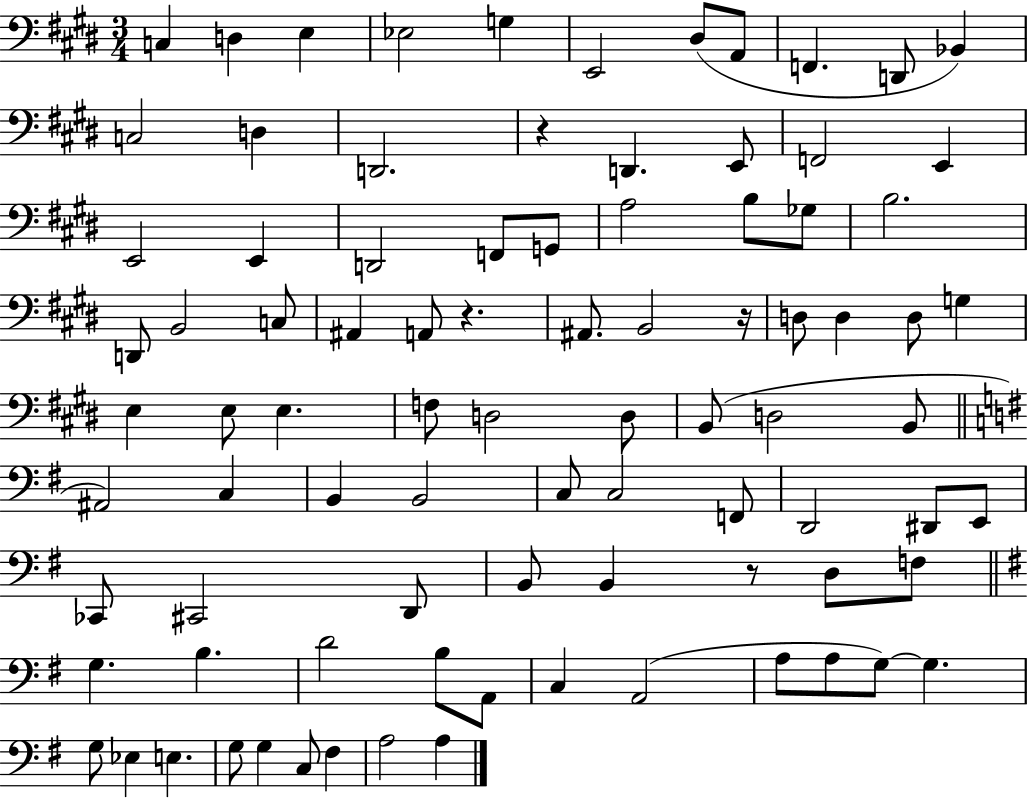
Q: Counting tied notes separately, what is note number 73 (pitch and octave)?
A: A3